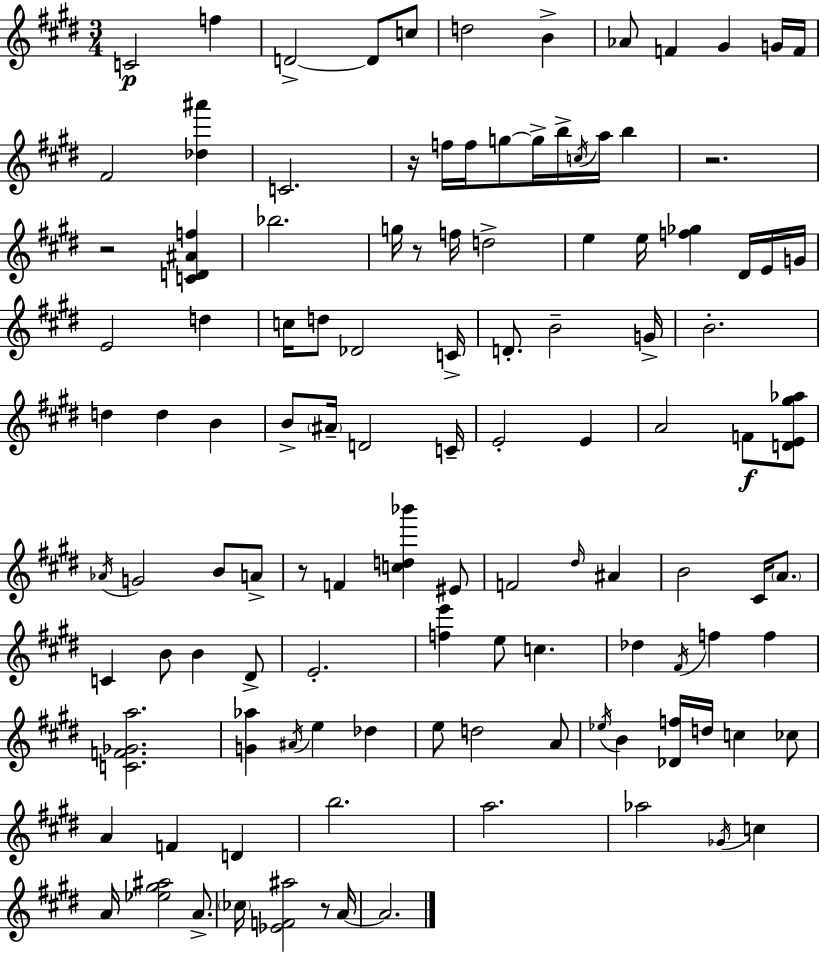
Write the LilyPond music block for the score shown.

{
  \clef treble
  \numericTimeSignature
  \time 3/4
  \key e \major
  c'2\p f''4 | d'2->~ d'8 c''8 | d''2 b'4-> | aes'8 f'4 gis'4 g'16 f'16 | \break fis'2 <des'' ais'''>4 | c'2. | r16 f''16 f''16 g''8~ g''16-> b''16-> \acciaccatura { c''16 } a''16 b''4 | r2. | \break r2 <c' d' ais' f''>4 | bes''2. | g''16 r8 f''16 d''2-> | e''4 e''16 <f'' ges''>4 dis'16 e'16 g'16 | \break e'2 d''4 | c''16 d''8 des'2 c'16-> | d'8.-. b'2-- g'16-> | b'2.-. | \break d''4 d''4 b'4 | b'8-> \parenthesize ais'16-- d'2 c'16-- | e'2-. e'4 | a'2 f'8\f <d' e' gis'' aes''>8 | \break \acciaccatura { aes'16 } g'2 b'8 a'8-> | r8 f'4 <c'' d'' bes'''>4 eis'8 | f'2 \grace { dis''16 } ais'4 | b'2 cis'16 \parenthesize a'8. | \break c'4 b'8 b'4 dis'8-> | e'2.-. | <f'' e'''>4 e''8 c''4. | des''4 \acciaccatura { fis'16 } f''4 f''4 | \break <c' f' ges' a''>2. | <g' aes''>4 \acciaccatura { ais'16 } e''4 des''4 | e''8 d''2 a'8 | \acciaccatura { ees''16 } b'4 <des' f''>16 d''16 c''4 ces''8 | \break a'4 f'4 d'4 | b''2. | a''2. | aes''2 \acciaccatura { ges'16 } c''4 | \break a'16 <ees'' gis'' ais''>2 a'8.-> | \parenthesize ces''16 <ees' f' ais''>2 r8 a'16~ | a'2. | \bar "|."
}